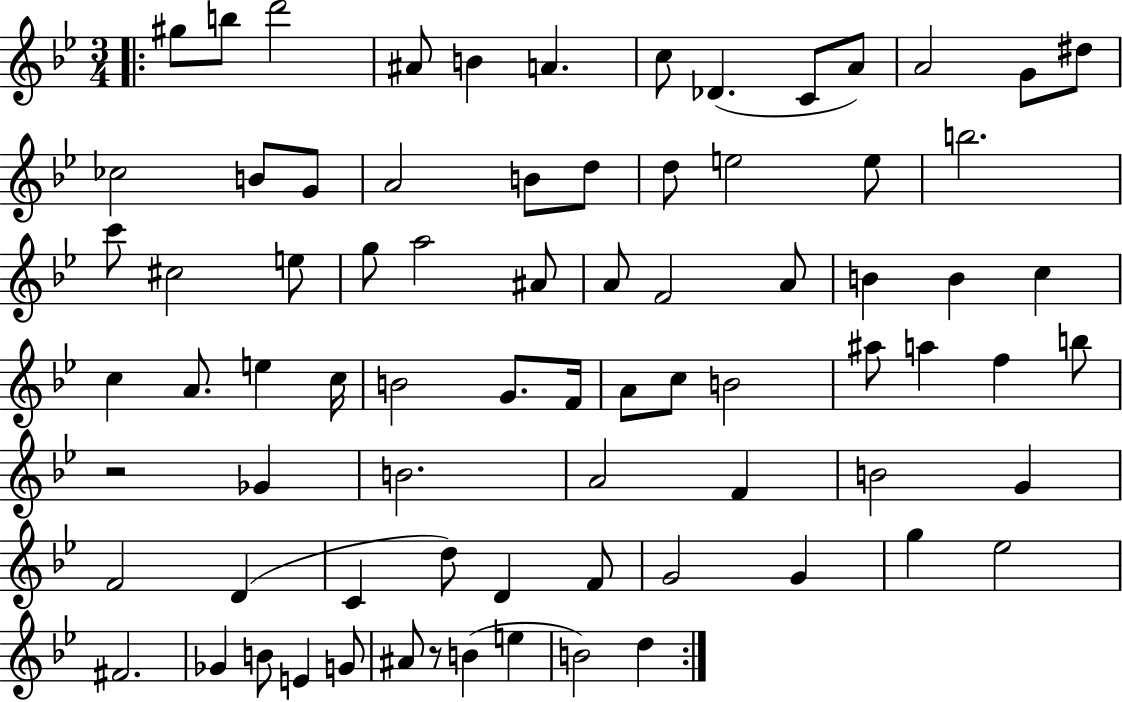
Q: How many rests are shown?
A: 2